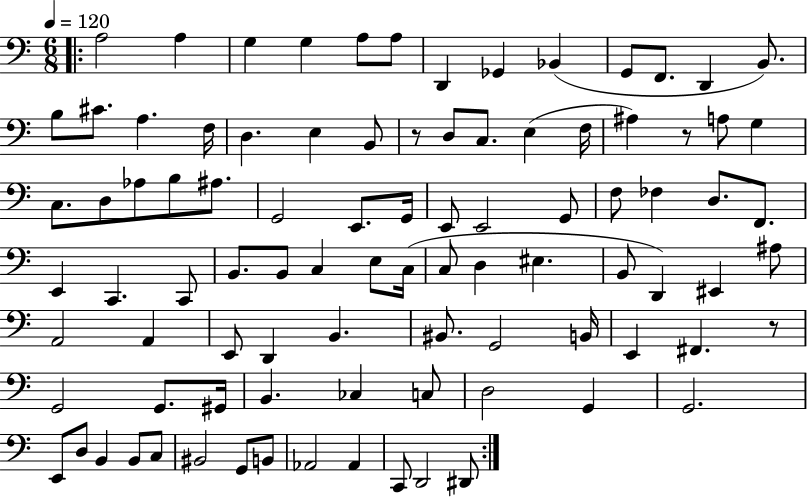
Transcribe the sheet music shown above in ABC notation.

X:1
T:
M:6/8
L:1/8
Q:1/4=120
K:C clef=bass
|: A,4 A,2 | G,2 G,2 A, A, | D,,2 _G,,2 (_B,,2 | G,, F,,3/2 D,,2 B,,3/2) |
B, ^C3/2 A,3 F,/2 | D,3 E,2 B,, | z D, C,3/2 (E,2 F,/2 | ^A,2) z =A, G,2 |
C,3/2 D, _A, B, ^A,3/2 | G,,4 E,,3/2 G,,/2 | E,, E,,4 G,, | F, _F,2 D,3/2 =F,,3/2 |
E,,2 C,,3 C,, | B,,3/2 B,, C,2 E, (C,/2 | C, D,2 ^E,3 | B,, D,,2) ^E,,2 ^A, |
A,,4 A,,2 | E,, D,,2 B,,3 | ^B,,3/2 G,,4 =B,,/2 | E,,2 ^F,,3 z |
G,,4 G,,3/2 ^G,,/2 | B,,3 _C,2 =C, | D,4 G,,2 | G,,6 |
E,, D, B,,2 B,, C, | ^B,,4 G,, =B,, | _A,,4 _A,,2 | C,, D,,4 ^D,, :|